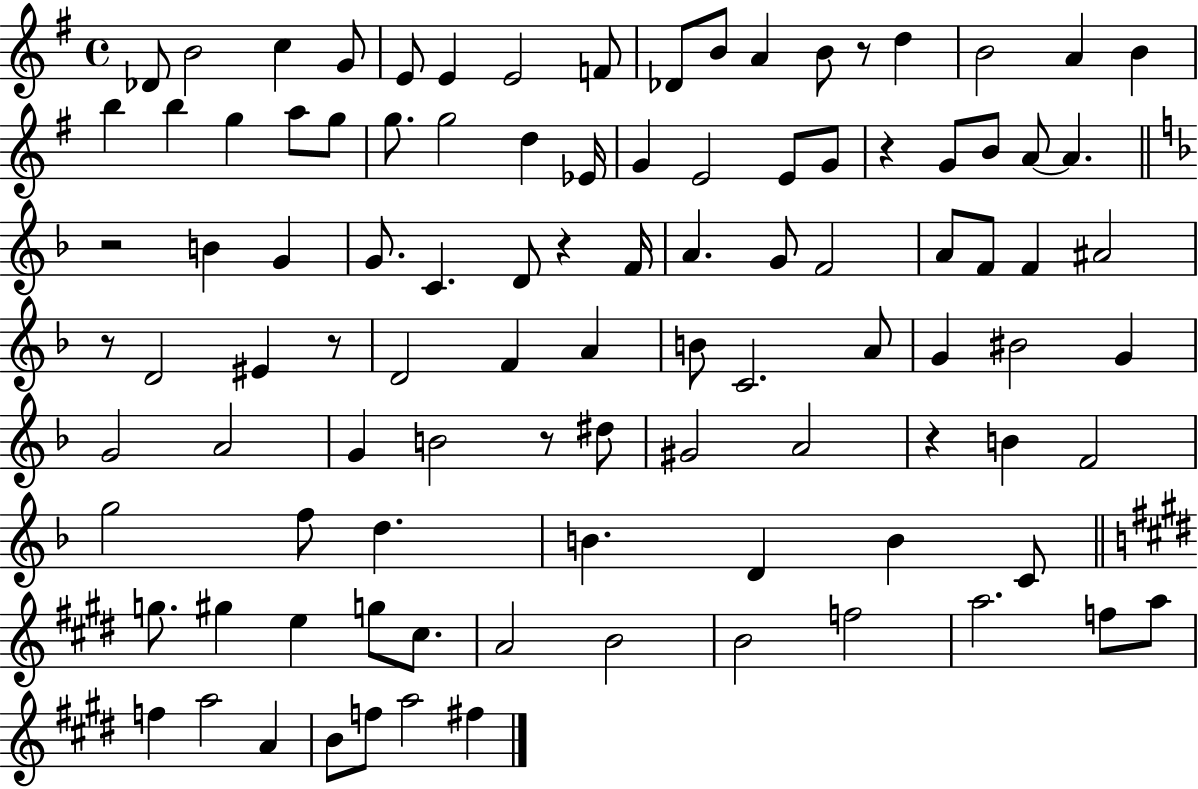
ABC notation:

X:1
T:
M:C
L:1/8
K:G
_D B4 c2 G | E E2 E4 =F | _D B A2 B z =d2 | B4 A2 B2 |
b2 b2 g2 a g | g3/2 g4 d2 _E/2 | G2 E4 E G | z2 G B A- A3 ||
K:F
z4 =B2 G2 | G3/2 C3 D z2 F/2 | A3 G F4 | A F F2 ^A4 |
z D4 ^E2 z | D4 F2 A2 | =B C6 A | G2 ^B4 G2 |
G4 A4 | G2 =B4 z ^d | ^G4 A4 | z2 =B2 F4 |
g4 f d3 | =B3 D2 =B2 C ||
K:E
=g3/2 ^g2 e2 =g c3/2 | A4 B4 | B4 =f4 | a6 =f a |
=f2 a4 A2 | B =f a4 ^f2 |]